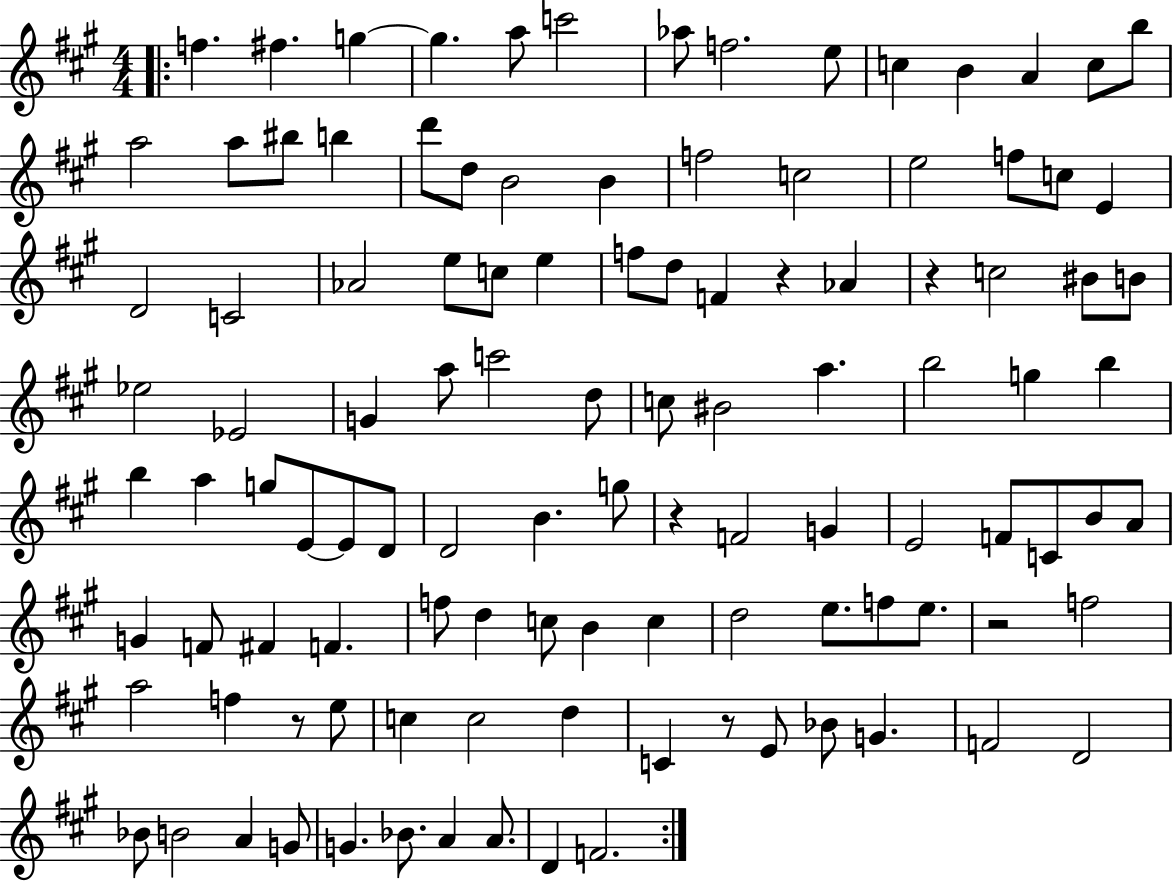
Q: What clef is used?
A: treble